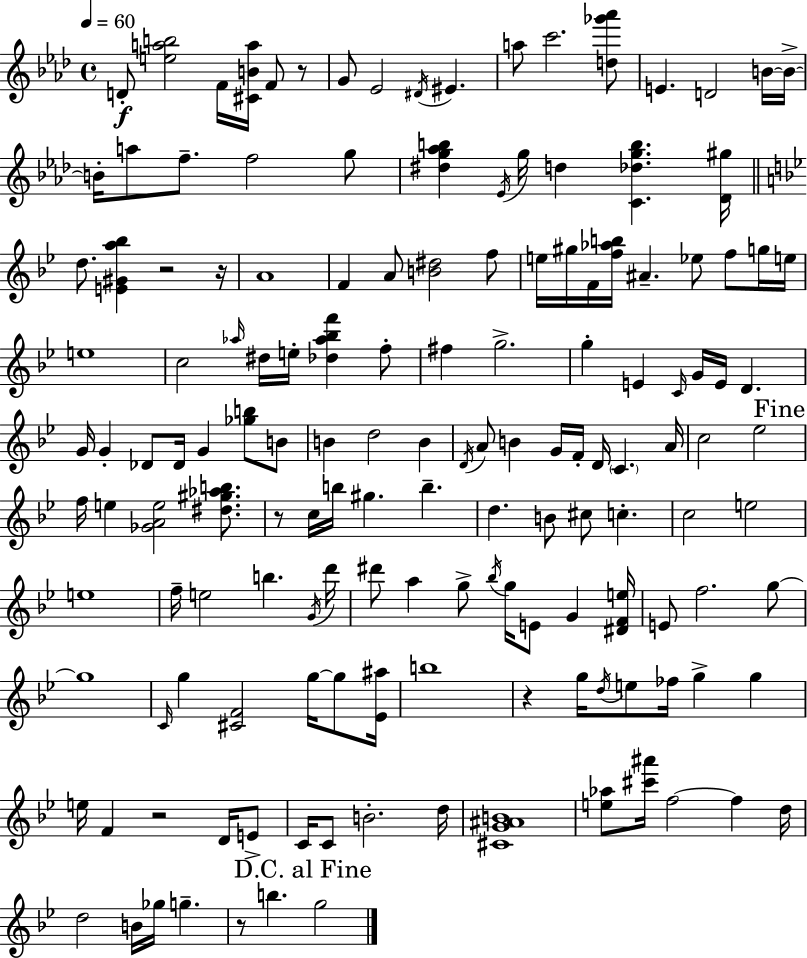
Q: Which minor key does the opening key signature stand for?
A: F minor